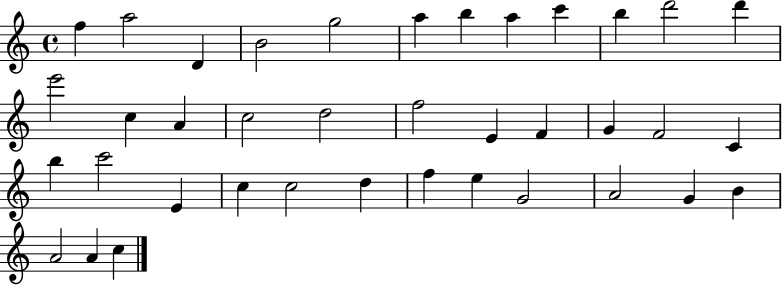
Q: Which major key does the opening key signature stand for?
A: C major